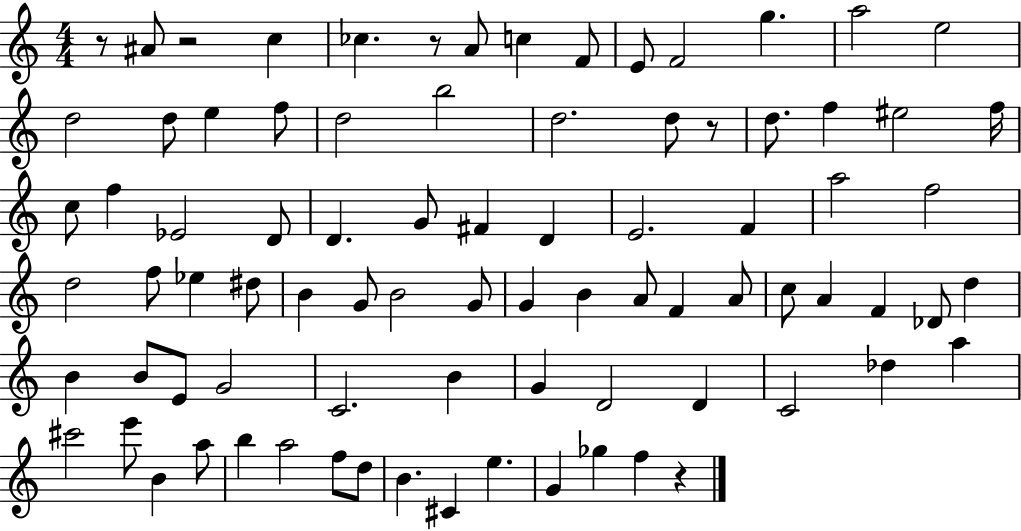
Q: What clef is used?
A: treble